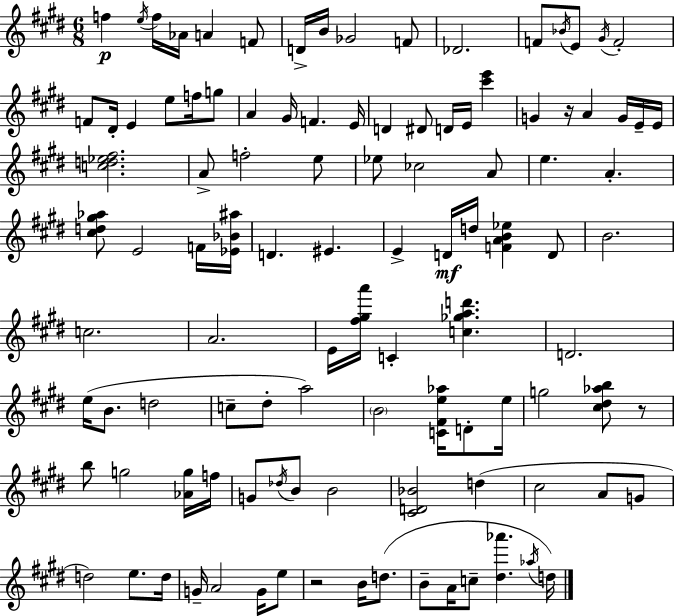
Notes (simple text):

F5/q {E5/s} F5/s Ab4/s A4/q F4/e D4/s B4/s Gb4/h F4/e Db4/h. F4/e {Bb4/s} E4/e {G#4/s} F4/h F4/e D#4/s E4/q E5/e F5/s G5/e A4/q G#4/s F4/q. E4/s D4/q D#4/e D4/s E4/s [C#6,E6]/q G4/q R/s A4/q G4/s E4/s E4/s [C5,D5,Eb5,F#5]/h. A4/e F5/h E5/e Eb5/e Cb5/h A4/e E5/q. A4/q. [C#5,D5,G#5,Ab5]/e E4/h F4/s [Eb4,Bb4,A#5]/s D4/q. E#4/q. E4/q D4/s D5/s [F4,A4,B4,Eb5]/q D4/e B4/h. C5/h. A4/h. E4/s [F#5,G#5,A6]/s C4/q [C5,Gb5,A5,D6]/q. D4/h. E5/s B4/e. D5/h C5/e D#5/e A5/h B4/h [C4,F#4,E5,Ab5]/s D4/e E5/s G5/h [C#5,D#5,Ab5,B5]/e R/e B5/e G5/h [Ab4,G5]/s F5/s G4/e {Db5/s} B4/e B4/h [C#4,D4,Bb4]/h D5/q C#5/h A4/e G4/e D5/h E5/e. D5/s G4/s A4/h G4/s E5/e R/h B4/s D5/e. B4/e A4/s C5/e [D#5,Ab6]/q. {Ab5/s} D5/s